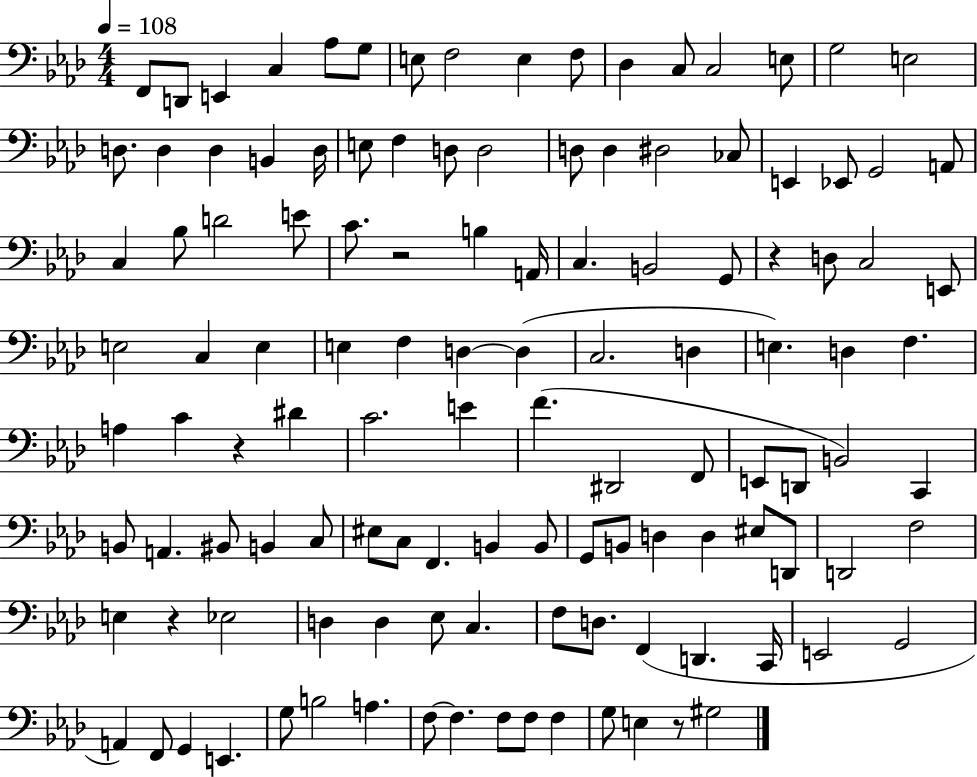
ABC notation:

X:1
T:
M:4/4
L:1/8
Q:1/4=108
K:Ab clef=bass
F,, =D,, =E,,2 C,2 A, G, | =E, F,4 =E,2 F, | D,2 C, C,4 =E, | G,4 =E,4 |
=D,3/2 =D,2 =D,2 =B,,2 =D,/2 | =E, F,2 =D, =D,4 | =D, =D,2 ^D,4 _C, | =E,,2 _E,, G,,4 =A,, |
C,2 B, =D4 =E | C3/2 z4 =B,2 =A,,/2 | C,3 =B,,4 G,, | z2 =D, C,4 =E,, |
=E,4 C,2 =E,2 | =E,2 F,2 =D,2- (=D,2 | C,6 =D,2 | =E,3) =D,2 F,3 |
=A,2 C2 z2 ^D2 | C6 =E2 | (F3 ^D,,4 F,, | =E,, =D,, =B,,4) C,,2 |
=B,, =A,,3 ^B,, =B,,2 C, | ^E, C, F,,3 =B,,2 =B,, | G,, =B,, =D,2 =D,2 ^E, =D,, | =D,,4 F,4 |
=E,2 z2 _E,4 | =D,2 =D,2 E, C,3 | F, =D,3/2 (F,,2 =D,,3 C,,/2 | =E,,4 G,,4 |
=A,,2) F,, G,,2 =E,,3 | G, =B,4 =A,3 | F,- F,3 F, F, F,2 | G, =E,2 z ^G,4 |]